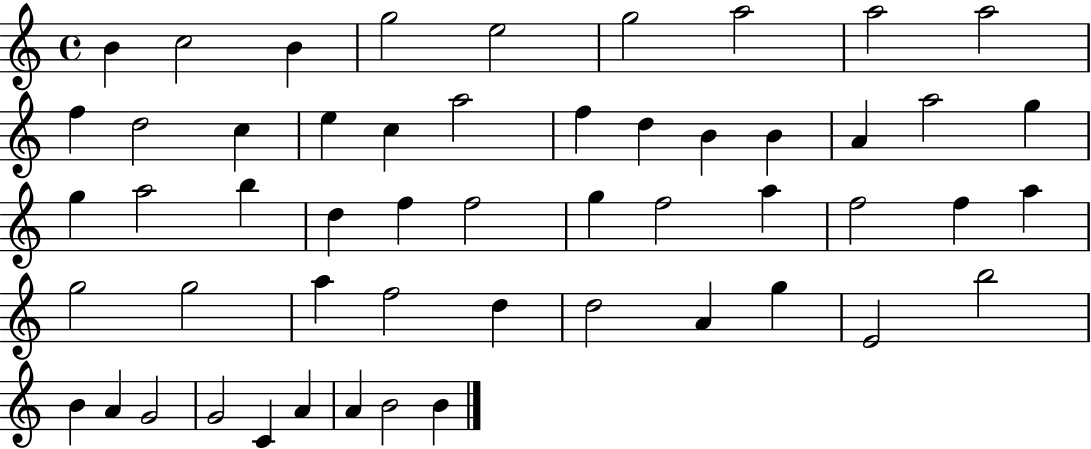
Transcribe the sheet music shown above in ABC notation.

X:1
T:
M:C
L:1/8
K:C
B2 c4 B2 | g4 e4 | g4 a4 | a4 a4 |
f2 d4 c2 | e2 c2 a4 | f2 d2 B2 B2 | A2 a4 g2 |
g2 a4 b2 | d2 f2 f4 | g2 f4 a2 | f4 f2 a2 |
g4 g4 | a2 f4 d2 | d4 A2 g2 | E4 b4 |
B2 A2 G4 | G4 C2 A2 | A2 B4 B2 |]